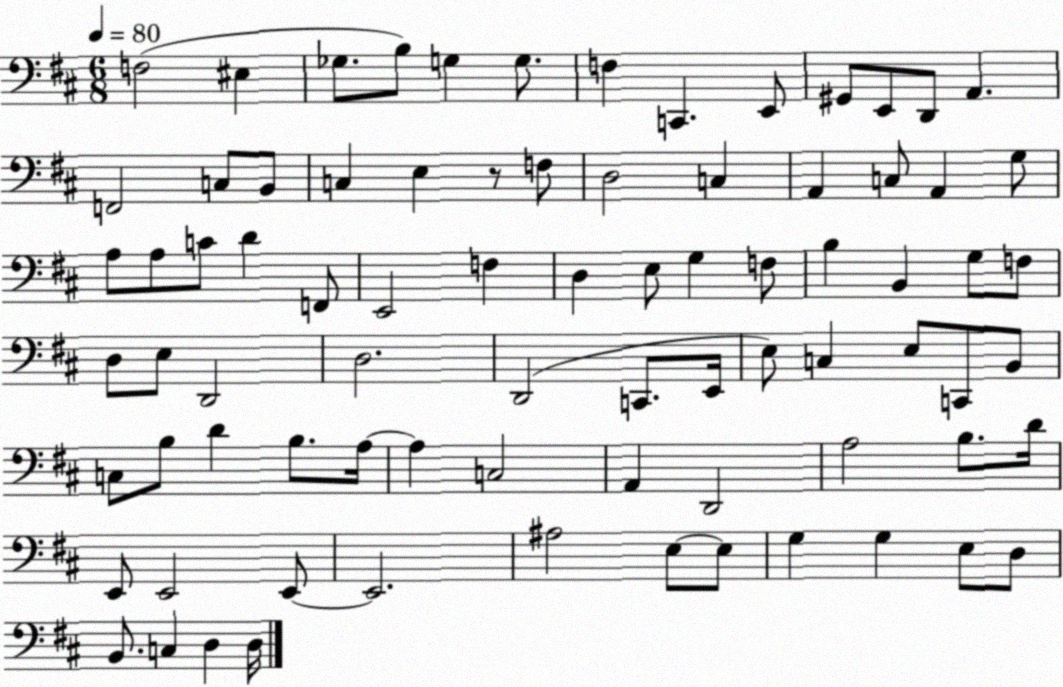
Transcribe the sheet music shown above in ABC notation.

X:1
T:
M:6/8
L:1/8
Q:1/4=80
K:D clef=bass
(=F,4 ^E,2 | _G,3/2 B,) =G,2 =G,3/2 | =F,2 =C,,3 E,, | ^G,, E,, D,, A,,3 |
=F,,4 =C, B,, | =C,2 E,2 z =F, | D,4 =C,2 | A,,2 =C, A,,2 G, |
A, A, =C D2 =F,, | E,,4 =F,2 | D,2 E, G,2 =F, | B,2 B,,2 G, =F, |
D, E, D,,4 | D,6 | (D,,4 =C,,3/2 E,,/2 | E,) =C,2 E, =C,, B,, |
=C, B, D2 B,3/2 A,/2- | A,2 =C,4 | A,,2 D,,4 | A,4 B,3/2 D/2 |
E,, E,,4 E,,- | E,,6 | ^A,4 E,- E, | G,2 G,2 E, D, |
B,,3/2 =C,2 D,2 D,/2 |]